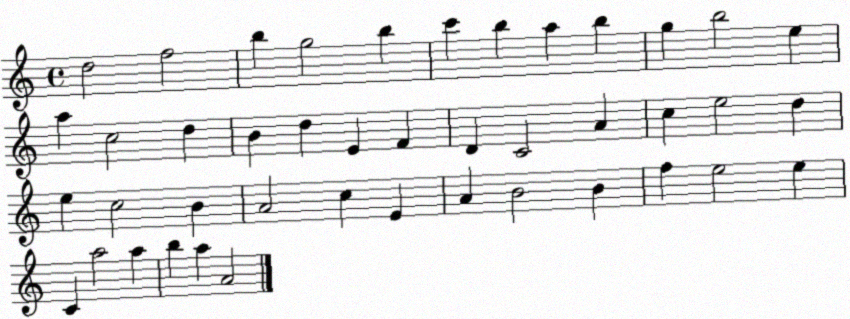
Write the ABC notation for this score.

X:1
T:
M:C
L:1/8
K:C
d4 f4 | b2 g4 b2 | c'2 b2 a2 b2 | g2 b4 e2 |
a2 c4 d2 | B2 d2 E2 F2 | D2 C4 A2 | c2 e4 d2 |
e2 c4 B2 | A4 c2 E2 | A2 B4 B2 | f2 e4 e2 |
C2 a4 a2 | b2 a2 A4 |]